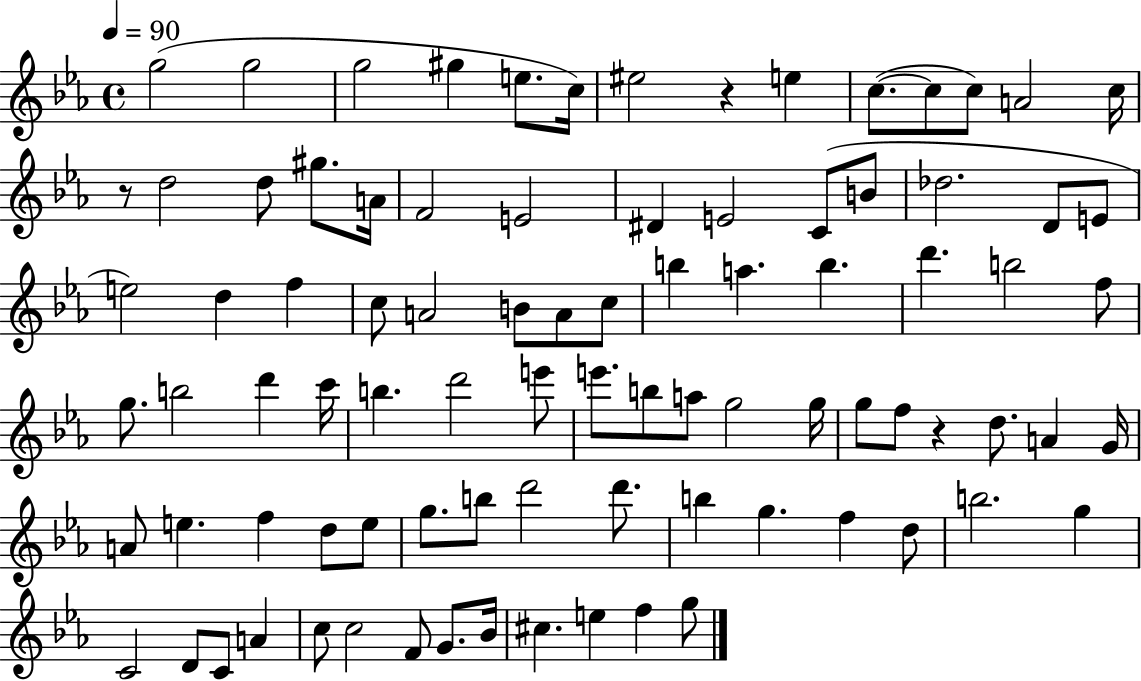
{
  \clef treble
  \time 4/4
  \defaultTimeSignature
  \key ees \major
  \tempo 4 = 90
  g''2( g''2 | g''2 gis''4 e''8. c''16) | eis''2 r4 e''4 | c''8.~( c''8 c''8) a'2 c''16 | \break r8 d''2 d''8 gis''8. a'16 | f'2 e'2 | dis'4 e'2 c'8( b'8 | des''2. d'8 e'8 | \break e''2) d''4 f''4 | c''8 a'2 b'8 a'8 c''8 | b''4 a''4. b''4. | d'''4. b''2 f''8 | \break g''8. b''2 d'''4 c'''16 | b''4. d'''2 e'''8 | e'''8. b''8 a''8 g''2 g''16 | g''8 f''8 r4 d''8. a'4 g'16 | \break a'8 e''4. f''4 d''8 e''8 | g''8. b''8 d'''2 d'''8. | b''4 g''4. f''4 d''8 | b''2. g''4 | \break c'2 d'8 c'8 a'4 | c''8 c''2 f'8 g'8. bes'16 | cis''4. e''4 f''4 g''8 | \bar "|."
}